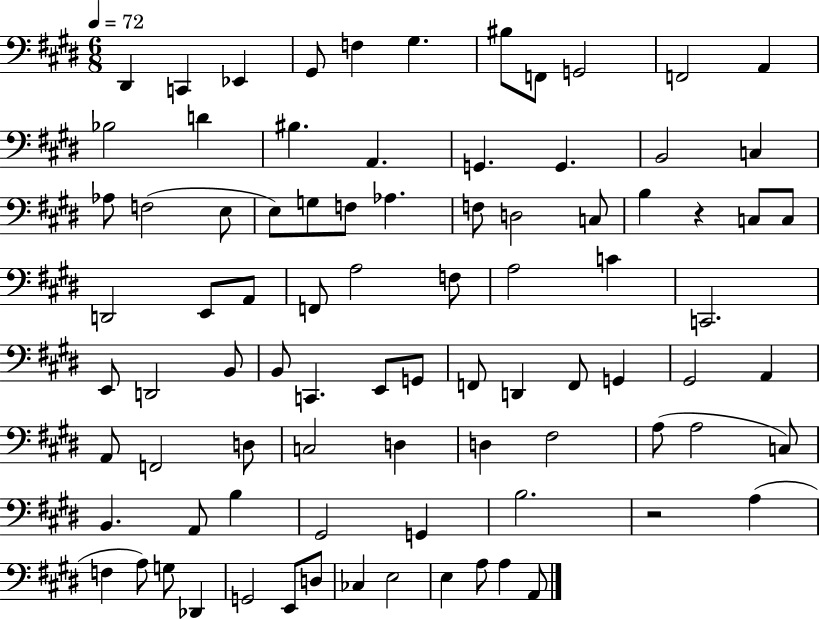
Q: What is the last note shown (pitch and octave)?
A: A2